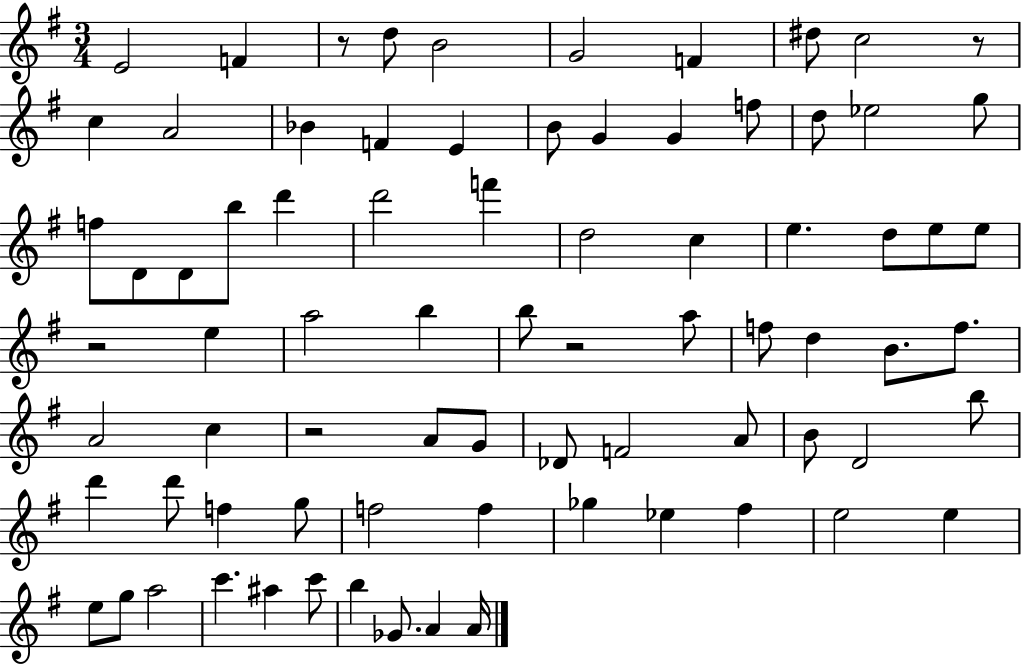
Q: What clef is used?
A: treble